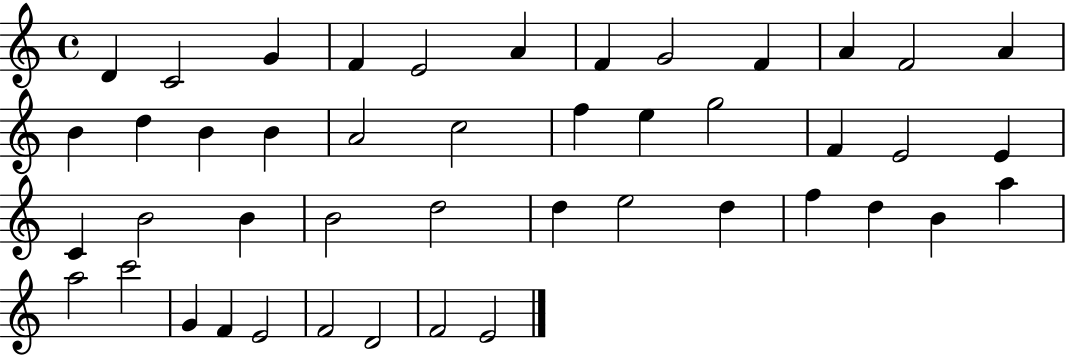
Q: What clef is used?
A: treble